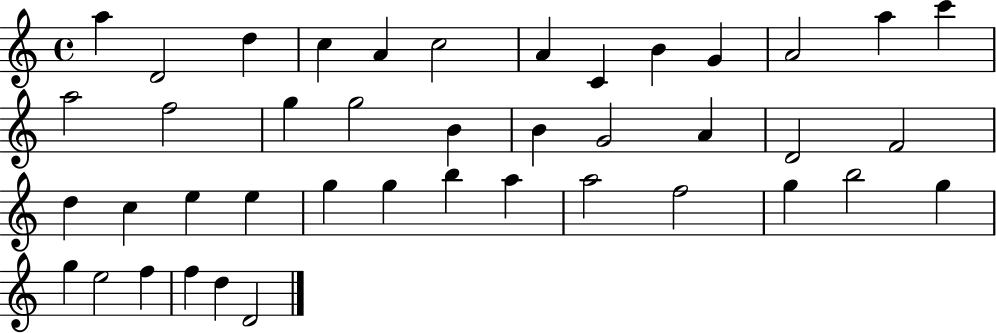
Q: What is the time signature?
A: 4/4